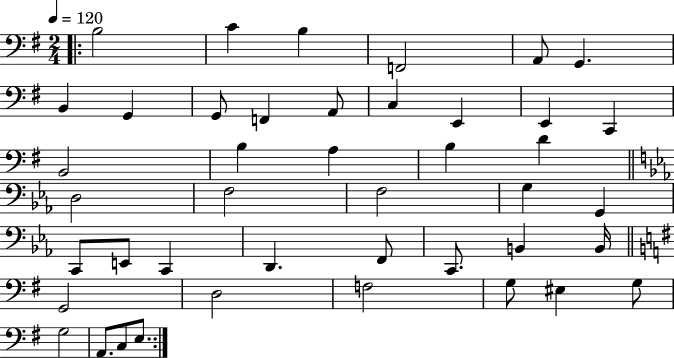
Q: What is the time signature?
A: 2/4